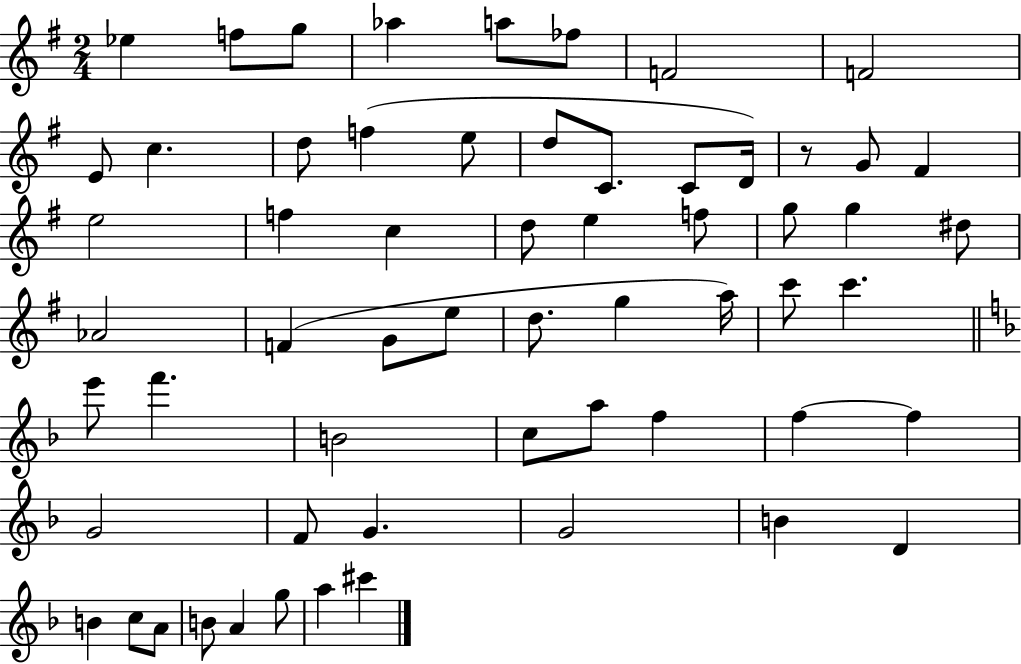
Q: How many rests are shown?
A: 1